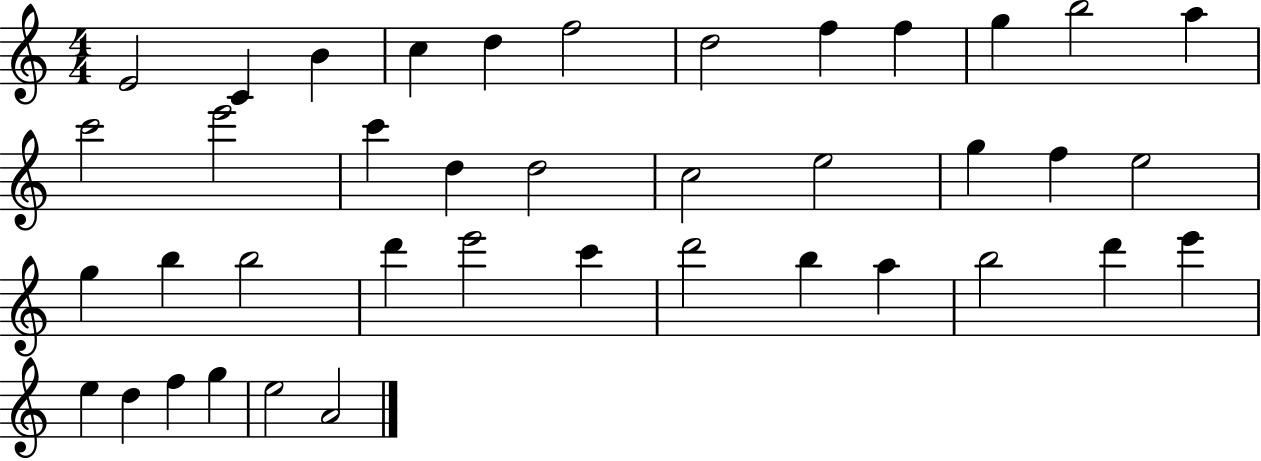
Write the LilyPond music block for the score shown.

{
  \clef treble
  \numericTimeSignature
  \time 4/4
  \key c \major
  e'2 c'4 b'4 | c''4 d''4 f''2 | d''2 f''4 f''4 | g''4 b''2 a''4 | \break c'''2 e'''2 | c'''4 d''4 d''2 | c''2 e''2 | g''4 f''4 e''2 | \break g''4 b''4 b''2 | d'''4 e'''2 c'''4 | d'''2 b''4 a''4 | b''2 d'''4 e'''4 | \break e''4 d''4 f''4 g''4 | e''2 a'2 | \bar "|."
}